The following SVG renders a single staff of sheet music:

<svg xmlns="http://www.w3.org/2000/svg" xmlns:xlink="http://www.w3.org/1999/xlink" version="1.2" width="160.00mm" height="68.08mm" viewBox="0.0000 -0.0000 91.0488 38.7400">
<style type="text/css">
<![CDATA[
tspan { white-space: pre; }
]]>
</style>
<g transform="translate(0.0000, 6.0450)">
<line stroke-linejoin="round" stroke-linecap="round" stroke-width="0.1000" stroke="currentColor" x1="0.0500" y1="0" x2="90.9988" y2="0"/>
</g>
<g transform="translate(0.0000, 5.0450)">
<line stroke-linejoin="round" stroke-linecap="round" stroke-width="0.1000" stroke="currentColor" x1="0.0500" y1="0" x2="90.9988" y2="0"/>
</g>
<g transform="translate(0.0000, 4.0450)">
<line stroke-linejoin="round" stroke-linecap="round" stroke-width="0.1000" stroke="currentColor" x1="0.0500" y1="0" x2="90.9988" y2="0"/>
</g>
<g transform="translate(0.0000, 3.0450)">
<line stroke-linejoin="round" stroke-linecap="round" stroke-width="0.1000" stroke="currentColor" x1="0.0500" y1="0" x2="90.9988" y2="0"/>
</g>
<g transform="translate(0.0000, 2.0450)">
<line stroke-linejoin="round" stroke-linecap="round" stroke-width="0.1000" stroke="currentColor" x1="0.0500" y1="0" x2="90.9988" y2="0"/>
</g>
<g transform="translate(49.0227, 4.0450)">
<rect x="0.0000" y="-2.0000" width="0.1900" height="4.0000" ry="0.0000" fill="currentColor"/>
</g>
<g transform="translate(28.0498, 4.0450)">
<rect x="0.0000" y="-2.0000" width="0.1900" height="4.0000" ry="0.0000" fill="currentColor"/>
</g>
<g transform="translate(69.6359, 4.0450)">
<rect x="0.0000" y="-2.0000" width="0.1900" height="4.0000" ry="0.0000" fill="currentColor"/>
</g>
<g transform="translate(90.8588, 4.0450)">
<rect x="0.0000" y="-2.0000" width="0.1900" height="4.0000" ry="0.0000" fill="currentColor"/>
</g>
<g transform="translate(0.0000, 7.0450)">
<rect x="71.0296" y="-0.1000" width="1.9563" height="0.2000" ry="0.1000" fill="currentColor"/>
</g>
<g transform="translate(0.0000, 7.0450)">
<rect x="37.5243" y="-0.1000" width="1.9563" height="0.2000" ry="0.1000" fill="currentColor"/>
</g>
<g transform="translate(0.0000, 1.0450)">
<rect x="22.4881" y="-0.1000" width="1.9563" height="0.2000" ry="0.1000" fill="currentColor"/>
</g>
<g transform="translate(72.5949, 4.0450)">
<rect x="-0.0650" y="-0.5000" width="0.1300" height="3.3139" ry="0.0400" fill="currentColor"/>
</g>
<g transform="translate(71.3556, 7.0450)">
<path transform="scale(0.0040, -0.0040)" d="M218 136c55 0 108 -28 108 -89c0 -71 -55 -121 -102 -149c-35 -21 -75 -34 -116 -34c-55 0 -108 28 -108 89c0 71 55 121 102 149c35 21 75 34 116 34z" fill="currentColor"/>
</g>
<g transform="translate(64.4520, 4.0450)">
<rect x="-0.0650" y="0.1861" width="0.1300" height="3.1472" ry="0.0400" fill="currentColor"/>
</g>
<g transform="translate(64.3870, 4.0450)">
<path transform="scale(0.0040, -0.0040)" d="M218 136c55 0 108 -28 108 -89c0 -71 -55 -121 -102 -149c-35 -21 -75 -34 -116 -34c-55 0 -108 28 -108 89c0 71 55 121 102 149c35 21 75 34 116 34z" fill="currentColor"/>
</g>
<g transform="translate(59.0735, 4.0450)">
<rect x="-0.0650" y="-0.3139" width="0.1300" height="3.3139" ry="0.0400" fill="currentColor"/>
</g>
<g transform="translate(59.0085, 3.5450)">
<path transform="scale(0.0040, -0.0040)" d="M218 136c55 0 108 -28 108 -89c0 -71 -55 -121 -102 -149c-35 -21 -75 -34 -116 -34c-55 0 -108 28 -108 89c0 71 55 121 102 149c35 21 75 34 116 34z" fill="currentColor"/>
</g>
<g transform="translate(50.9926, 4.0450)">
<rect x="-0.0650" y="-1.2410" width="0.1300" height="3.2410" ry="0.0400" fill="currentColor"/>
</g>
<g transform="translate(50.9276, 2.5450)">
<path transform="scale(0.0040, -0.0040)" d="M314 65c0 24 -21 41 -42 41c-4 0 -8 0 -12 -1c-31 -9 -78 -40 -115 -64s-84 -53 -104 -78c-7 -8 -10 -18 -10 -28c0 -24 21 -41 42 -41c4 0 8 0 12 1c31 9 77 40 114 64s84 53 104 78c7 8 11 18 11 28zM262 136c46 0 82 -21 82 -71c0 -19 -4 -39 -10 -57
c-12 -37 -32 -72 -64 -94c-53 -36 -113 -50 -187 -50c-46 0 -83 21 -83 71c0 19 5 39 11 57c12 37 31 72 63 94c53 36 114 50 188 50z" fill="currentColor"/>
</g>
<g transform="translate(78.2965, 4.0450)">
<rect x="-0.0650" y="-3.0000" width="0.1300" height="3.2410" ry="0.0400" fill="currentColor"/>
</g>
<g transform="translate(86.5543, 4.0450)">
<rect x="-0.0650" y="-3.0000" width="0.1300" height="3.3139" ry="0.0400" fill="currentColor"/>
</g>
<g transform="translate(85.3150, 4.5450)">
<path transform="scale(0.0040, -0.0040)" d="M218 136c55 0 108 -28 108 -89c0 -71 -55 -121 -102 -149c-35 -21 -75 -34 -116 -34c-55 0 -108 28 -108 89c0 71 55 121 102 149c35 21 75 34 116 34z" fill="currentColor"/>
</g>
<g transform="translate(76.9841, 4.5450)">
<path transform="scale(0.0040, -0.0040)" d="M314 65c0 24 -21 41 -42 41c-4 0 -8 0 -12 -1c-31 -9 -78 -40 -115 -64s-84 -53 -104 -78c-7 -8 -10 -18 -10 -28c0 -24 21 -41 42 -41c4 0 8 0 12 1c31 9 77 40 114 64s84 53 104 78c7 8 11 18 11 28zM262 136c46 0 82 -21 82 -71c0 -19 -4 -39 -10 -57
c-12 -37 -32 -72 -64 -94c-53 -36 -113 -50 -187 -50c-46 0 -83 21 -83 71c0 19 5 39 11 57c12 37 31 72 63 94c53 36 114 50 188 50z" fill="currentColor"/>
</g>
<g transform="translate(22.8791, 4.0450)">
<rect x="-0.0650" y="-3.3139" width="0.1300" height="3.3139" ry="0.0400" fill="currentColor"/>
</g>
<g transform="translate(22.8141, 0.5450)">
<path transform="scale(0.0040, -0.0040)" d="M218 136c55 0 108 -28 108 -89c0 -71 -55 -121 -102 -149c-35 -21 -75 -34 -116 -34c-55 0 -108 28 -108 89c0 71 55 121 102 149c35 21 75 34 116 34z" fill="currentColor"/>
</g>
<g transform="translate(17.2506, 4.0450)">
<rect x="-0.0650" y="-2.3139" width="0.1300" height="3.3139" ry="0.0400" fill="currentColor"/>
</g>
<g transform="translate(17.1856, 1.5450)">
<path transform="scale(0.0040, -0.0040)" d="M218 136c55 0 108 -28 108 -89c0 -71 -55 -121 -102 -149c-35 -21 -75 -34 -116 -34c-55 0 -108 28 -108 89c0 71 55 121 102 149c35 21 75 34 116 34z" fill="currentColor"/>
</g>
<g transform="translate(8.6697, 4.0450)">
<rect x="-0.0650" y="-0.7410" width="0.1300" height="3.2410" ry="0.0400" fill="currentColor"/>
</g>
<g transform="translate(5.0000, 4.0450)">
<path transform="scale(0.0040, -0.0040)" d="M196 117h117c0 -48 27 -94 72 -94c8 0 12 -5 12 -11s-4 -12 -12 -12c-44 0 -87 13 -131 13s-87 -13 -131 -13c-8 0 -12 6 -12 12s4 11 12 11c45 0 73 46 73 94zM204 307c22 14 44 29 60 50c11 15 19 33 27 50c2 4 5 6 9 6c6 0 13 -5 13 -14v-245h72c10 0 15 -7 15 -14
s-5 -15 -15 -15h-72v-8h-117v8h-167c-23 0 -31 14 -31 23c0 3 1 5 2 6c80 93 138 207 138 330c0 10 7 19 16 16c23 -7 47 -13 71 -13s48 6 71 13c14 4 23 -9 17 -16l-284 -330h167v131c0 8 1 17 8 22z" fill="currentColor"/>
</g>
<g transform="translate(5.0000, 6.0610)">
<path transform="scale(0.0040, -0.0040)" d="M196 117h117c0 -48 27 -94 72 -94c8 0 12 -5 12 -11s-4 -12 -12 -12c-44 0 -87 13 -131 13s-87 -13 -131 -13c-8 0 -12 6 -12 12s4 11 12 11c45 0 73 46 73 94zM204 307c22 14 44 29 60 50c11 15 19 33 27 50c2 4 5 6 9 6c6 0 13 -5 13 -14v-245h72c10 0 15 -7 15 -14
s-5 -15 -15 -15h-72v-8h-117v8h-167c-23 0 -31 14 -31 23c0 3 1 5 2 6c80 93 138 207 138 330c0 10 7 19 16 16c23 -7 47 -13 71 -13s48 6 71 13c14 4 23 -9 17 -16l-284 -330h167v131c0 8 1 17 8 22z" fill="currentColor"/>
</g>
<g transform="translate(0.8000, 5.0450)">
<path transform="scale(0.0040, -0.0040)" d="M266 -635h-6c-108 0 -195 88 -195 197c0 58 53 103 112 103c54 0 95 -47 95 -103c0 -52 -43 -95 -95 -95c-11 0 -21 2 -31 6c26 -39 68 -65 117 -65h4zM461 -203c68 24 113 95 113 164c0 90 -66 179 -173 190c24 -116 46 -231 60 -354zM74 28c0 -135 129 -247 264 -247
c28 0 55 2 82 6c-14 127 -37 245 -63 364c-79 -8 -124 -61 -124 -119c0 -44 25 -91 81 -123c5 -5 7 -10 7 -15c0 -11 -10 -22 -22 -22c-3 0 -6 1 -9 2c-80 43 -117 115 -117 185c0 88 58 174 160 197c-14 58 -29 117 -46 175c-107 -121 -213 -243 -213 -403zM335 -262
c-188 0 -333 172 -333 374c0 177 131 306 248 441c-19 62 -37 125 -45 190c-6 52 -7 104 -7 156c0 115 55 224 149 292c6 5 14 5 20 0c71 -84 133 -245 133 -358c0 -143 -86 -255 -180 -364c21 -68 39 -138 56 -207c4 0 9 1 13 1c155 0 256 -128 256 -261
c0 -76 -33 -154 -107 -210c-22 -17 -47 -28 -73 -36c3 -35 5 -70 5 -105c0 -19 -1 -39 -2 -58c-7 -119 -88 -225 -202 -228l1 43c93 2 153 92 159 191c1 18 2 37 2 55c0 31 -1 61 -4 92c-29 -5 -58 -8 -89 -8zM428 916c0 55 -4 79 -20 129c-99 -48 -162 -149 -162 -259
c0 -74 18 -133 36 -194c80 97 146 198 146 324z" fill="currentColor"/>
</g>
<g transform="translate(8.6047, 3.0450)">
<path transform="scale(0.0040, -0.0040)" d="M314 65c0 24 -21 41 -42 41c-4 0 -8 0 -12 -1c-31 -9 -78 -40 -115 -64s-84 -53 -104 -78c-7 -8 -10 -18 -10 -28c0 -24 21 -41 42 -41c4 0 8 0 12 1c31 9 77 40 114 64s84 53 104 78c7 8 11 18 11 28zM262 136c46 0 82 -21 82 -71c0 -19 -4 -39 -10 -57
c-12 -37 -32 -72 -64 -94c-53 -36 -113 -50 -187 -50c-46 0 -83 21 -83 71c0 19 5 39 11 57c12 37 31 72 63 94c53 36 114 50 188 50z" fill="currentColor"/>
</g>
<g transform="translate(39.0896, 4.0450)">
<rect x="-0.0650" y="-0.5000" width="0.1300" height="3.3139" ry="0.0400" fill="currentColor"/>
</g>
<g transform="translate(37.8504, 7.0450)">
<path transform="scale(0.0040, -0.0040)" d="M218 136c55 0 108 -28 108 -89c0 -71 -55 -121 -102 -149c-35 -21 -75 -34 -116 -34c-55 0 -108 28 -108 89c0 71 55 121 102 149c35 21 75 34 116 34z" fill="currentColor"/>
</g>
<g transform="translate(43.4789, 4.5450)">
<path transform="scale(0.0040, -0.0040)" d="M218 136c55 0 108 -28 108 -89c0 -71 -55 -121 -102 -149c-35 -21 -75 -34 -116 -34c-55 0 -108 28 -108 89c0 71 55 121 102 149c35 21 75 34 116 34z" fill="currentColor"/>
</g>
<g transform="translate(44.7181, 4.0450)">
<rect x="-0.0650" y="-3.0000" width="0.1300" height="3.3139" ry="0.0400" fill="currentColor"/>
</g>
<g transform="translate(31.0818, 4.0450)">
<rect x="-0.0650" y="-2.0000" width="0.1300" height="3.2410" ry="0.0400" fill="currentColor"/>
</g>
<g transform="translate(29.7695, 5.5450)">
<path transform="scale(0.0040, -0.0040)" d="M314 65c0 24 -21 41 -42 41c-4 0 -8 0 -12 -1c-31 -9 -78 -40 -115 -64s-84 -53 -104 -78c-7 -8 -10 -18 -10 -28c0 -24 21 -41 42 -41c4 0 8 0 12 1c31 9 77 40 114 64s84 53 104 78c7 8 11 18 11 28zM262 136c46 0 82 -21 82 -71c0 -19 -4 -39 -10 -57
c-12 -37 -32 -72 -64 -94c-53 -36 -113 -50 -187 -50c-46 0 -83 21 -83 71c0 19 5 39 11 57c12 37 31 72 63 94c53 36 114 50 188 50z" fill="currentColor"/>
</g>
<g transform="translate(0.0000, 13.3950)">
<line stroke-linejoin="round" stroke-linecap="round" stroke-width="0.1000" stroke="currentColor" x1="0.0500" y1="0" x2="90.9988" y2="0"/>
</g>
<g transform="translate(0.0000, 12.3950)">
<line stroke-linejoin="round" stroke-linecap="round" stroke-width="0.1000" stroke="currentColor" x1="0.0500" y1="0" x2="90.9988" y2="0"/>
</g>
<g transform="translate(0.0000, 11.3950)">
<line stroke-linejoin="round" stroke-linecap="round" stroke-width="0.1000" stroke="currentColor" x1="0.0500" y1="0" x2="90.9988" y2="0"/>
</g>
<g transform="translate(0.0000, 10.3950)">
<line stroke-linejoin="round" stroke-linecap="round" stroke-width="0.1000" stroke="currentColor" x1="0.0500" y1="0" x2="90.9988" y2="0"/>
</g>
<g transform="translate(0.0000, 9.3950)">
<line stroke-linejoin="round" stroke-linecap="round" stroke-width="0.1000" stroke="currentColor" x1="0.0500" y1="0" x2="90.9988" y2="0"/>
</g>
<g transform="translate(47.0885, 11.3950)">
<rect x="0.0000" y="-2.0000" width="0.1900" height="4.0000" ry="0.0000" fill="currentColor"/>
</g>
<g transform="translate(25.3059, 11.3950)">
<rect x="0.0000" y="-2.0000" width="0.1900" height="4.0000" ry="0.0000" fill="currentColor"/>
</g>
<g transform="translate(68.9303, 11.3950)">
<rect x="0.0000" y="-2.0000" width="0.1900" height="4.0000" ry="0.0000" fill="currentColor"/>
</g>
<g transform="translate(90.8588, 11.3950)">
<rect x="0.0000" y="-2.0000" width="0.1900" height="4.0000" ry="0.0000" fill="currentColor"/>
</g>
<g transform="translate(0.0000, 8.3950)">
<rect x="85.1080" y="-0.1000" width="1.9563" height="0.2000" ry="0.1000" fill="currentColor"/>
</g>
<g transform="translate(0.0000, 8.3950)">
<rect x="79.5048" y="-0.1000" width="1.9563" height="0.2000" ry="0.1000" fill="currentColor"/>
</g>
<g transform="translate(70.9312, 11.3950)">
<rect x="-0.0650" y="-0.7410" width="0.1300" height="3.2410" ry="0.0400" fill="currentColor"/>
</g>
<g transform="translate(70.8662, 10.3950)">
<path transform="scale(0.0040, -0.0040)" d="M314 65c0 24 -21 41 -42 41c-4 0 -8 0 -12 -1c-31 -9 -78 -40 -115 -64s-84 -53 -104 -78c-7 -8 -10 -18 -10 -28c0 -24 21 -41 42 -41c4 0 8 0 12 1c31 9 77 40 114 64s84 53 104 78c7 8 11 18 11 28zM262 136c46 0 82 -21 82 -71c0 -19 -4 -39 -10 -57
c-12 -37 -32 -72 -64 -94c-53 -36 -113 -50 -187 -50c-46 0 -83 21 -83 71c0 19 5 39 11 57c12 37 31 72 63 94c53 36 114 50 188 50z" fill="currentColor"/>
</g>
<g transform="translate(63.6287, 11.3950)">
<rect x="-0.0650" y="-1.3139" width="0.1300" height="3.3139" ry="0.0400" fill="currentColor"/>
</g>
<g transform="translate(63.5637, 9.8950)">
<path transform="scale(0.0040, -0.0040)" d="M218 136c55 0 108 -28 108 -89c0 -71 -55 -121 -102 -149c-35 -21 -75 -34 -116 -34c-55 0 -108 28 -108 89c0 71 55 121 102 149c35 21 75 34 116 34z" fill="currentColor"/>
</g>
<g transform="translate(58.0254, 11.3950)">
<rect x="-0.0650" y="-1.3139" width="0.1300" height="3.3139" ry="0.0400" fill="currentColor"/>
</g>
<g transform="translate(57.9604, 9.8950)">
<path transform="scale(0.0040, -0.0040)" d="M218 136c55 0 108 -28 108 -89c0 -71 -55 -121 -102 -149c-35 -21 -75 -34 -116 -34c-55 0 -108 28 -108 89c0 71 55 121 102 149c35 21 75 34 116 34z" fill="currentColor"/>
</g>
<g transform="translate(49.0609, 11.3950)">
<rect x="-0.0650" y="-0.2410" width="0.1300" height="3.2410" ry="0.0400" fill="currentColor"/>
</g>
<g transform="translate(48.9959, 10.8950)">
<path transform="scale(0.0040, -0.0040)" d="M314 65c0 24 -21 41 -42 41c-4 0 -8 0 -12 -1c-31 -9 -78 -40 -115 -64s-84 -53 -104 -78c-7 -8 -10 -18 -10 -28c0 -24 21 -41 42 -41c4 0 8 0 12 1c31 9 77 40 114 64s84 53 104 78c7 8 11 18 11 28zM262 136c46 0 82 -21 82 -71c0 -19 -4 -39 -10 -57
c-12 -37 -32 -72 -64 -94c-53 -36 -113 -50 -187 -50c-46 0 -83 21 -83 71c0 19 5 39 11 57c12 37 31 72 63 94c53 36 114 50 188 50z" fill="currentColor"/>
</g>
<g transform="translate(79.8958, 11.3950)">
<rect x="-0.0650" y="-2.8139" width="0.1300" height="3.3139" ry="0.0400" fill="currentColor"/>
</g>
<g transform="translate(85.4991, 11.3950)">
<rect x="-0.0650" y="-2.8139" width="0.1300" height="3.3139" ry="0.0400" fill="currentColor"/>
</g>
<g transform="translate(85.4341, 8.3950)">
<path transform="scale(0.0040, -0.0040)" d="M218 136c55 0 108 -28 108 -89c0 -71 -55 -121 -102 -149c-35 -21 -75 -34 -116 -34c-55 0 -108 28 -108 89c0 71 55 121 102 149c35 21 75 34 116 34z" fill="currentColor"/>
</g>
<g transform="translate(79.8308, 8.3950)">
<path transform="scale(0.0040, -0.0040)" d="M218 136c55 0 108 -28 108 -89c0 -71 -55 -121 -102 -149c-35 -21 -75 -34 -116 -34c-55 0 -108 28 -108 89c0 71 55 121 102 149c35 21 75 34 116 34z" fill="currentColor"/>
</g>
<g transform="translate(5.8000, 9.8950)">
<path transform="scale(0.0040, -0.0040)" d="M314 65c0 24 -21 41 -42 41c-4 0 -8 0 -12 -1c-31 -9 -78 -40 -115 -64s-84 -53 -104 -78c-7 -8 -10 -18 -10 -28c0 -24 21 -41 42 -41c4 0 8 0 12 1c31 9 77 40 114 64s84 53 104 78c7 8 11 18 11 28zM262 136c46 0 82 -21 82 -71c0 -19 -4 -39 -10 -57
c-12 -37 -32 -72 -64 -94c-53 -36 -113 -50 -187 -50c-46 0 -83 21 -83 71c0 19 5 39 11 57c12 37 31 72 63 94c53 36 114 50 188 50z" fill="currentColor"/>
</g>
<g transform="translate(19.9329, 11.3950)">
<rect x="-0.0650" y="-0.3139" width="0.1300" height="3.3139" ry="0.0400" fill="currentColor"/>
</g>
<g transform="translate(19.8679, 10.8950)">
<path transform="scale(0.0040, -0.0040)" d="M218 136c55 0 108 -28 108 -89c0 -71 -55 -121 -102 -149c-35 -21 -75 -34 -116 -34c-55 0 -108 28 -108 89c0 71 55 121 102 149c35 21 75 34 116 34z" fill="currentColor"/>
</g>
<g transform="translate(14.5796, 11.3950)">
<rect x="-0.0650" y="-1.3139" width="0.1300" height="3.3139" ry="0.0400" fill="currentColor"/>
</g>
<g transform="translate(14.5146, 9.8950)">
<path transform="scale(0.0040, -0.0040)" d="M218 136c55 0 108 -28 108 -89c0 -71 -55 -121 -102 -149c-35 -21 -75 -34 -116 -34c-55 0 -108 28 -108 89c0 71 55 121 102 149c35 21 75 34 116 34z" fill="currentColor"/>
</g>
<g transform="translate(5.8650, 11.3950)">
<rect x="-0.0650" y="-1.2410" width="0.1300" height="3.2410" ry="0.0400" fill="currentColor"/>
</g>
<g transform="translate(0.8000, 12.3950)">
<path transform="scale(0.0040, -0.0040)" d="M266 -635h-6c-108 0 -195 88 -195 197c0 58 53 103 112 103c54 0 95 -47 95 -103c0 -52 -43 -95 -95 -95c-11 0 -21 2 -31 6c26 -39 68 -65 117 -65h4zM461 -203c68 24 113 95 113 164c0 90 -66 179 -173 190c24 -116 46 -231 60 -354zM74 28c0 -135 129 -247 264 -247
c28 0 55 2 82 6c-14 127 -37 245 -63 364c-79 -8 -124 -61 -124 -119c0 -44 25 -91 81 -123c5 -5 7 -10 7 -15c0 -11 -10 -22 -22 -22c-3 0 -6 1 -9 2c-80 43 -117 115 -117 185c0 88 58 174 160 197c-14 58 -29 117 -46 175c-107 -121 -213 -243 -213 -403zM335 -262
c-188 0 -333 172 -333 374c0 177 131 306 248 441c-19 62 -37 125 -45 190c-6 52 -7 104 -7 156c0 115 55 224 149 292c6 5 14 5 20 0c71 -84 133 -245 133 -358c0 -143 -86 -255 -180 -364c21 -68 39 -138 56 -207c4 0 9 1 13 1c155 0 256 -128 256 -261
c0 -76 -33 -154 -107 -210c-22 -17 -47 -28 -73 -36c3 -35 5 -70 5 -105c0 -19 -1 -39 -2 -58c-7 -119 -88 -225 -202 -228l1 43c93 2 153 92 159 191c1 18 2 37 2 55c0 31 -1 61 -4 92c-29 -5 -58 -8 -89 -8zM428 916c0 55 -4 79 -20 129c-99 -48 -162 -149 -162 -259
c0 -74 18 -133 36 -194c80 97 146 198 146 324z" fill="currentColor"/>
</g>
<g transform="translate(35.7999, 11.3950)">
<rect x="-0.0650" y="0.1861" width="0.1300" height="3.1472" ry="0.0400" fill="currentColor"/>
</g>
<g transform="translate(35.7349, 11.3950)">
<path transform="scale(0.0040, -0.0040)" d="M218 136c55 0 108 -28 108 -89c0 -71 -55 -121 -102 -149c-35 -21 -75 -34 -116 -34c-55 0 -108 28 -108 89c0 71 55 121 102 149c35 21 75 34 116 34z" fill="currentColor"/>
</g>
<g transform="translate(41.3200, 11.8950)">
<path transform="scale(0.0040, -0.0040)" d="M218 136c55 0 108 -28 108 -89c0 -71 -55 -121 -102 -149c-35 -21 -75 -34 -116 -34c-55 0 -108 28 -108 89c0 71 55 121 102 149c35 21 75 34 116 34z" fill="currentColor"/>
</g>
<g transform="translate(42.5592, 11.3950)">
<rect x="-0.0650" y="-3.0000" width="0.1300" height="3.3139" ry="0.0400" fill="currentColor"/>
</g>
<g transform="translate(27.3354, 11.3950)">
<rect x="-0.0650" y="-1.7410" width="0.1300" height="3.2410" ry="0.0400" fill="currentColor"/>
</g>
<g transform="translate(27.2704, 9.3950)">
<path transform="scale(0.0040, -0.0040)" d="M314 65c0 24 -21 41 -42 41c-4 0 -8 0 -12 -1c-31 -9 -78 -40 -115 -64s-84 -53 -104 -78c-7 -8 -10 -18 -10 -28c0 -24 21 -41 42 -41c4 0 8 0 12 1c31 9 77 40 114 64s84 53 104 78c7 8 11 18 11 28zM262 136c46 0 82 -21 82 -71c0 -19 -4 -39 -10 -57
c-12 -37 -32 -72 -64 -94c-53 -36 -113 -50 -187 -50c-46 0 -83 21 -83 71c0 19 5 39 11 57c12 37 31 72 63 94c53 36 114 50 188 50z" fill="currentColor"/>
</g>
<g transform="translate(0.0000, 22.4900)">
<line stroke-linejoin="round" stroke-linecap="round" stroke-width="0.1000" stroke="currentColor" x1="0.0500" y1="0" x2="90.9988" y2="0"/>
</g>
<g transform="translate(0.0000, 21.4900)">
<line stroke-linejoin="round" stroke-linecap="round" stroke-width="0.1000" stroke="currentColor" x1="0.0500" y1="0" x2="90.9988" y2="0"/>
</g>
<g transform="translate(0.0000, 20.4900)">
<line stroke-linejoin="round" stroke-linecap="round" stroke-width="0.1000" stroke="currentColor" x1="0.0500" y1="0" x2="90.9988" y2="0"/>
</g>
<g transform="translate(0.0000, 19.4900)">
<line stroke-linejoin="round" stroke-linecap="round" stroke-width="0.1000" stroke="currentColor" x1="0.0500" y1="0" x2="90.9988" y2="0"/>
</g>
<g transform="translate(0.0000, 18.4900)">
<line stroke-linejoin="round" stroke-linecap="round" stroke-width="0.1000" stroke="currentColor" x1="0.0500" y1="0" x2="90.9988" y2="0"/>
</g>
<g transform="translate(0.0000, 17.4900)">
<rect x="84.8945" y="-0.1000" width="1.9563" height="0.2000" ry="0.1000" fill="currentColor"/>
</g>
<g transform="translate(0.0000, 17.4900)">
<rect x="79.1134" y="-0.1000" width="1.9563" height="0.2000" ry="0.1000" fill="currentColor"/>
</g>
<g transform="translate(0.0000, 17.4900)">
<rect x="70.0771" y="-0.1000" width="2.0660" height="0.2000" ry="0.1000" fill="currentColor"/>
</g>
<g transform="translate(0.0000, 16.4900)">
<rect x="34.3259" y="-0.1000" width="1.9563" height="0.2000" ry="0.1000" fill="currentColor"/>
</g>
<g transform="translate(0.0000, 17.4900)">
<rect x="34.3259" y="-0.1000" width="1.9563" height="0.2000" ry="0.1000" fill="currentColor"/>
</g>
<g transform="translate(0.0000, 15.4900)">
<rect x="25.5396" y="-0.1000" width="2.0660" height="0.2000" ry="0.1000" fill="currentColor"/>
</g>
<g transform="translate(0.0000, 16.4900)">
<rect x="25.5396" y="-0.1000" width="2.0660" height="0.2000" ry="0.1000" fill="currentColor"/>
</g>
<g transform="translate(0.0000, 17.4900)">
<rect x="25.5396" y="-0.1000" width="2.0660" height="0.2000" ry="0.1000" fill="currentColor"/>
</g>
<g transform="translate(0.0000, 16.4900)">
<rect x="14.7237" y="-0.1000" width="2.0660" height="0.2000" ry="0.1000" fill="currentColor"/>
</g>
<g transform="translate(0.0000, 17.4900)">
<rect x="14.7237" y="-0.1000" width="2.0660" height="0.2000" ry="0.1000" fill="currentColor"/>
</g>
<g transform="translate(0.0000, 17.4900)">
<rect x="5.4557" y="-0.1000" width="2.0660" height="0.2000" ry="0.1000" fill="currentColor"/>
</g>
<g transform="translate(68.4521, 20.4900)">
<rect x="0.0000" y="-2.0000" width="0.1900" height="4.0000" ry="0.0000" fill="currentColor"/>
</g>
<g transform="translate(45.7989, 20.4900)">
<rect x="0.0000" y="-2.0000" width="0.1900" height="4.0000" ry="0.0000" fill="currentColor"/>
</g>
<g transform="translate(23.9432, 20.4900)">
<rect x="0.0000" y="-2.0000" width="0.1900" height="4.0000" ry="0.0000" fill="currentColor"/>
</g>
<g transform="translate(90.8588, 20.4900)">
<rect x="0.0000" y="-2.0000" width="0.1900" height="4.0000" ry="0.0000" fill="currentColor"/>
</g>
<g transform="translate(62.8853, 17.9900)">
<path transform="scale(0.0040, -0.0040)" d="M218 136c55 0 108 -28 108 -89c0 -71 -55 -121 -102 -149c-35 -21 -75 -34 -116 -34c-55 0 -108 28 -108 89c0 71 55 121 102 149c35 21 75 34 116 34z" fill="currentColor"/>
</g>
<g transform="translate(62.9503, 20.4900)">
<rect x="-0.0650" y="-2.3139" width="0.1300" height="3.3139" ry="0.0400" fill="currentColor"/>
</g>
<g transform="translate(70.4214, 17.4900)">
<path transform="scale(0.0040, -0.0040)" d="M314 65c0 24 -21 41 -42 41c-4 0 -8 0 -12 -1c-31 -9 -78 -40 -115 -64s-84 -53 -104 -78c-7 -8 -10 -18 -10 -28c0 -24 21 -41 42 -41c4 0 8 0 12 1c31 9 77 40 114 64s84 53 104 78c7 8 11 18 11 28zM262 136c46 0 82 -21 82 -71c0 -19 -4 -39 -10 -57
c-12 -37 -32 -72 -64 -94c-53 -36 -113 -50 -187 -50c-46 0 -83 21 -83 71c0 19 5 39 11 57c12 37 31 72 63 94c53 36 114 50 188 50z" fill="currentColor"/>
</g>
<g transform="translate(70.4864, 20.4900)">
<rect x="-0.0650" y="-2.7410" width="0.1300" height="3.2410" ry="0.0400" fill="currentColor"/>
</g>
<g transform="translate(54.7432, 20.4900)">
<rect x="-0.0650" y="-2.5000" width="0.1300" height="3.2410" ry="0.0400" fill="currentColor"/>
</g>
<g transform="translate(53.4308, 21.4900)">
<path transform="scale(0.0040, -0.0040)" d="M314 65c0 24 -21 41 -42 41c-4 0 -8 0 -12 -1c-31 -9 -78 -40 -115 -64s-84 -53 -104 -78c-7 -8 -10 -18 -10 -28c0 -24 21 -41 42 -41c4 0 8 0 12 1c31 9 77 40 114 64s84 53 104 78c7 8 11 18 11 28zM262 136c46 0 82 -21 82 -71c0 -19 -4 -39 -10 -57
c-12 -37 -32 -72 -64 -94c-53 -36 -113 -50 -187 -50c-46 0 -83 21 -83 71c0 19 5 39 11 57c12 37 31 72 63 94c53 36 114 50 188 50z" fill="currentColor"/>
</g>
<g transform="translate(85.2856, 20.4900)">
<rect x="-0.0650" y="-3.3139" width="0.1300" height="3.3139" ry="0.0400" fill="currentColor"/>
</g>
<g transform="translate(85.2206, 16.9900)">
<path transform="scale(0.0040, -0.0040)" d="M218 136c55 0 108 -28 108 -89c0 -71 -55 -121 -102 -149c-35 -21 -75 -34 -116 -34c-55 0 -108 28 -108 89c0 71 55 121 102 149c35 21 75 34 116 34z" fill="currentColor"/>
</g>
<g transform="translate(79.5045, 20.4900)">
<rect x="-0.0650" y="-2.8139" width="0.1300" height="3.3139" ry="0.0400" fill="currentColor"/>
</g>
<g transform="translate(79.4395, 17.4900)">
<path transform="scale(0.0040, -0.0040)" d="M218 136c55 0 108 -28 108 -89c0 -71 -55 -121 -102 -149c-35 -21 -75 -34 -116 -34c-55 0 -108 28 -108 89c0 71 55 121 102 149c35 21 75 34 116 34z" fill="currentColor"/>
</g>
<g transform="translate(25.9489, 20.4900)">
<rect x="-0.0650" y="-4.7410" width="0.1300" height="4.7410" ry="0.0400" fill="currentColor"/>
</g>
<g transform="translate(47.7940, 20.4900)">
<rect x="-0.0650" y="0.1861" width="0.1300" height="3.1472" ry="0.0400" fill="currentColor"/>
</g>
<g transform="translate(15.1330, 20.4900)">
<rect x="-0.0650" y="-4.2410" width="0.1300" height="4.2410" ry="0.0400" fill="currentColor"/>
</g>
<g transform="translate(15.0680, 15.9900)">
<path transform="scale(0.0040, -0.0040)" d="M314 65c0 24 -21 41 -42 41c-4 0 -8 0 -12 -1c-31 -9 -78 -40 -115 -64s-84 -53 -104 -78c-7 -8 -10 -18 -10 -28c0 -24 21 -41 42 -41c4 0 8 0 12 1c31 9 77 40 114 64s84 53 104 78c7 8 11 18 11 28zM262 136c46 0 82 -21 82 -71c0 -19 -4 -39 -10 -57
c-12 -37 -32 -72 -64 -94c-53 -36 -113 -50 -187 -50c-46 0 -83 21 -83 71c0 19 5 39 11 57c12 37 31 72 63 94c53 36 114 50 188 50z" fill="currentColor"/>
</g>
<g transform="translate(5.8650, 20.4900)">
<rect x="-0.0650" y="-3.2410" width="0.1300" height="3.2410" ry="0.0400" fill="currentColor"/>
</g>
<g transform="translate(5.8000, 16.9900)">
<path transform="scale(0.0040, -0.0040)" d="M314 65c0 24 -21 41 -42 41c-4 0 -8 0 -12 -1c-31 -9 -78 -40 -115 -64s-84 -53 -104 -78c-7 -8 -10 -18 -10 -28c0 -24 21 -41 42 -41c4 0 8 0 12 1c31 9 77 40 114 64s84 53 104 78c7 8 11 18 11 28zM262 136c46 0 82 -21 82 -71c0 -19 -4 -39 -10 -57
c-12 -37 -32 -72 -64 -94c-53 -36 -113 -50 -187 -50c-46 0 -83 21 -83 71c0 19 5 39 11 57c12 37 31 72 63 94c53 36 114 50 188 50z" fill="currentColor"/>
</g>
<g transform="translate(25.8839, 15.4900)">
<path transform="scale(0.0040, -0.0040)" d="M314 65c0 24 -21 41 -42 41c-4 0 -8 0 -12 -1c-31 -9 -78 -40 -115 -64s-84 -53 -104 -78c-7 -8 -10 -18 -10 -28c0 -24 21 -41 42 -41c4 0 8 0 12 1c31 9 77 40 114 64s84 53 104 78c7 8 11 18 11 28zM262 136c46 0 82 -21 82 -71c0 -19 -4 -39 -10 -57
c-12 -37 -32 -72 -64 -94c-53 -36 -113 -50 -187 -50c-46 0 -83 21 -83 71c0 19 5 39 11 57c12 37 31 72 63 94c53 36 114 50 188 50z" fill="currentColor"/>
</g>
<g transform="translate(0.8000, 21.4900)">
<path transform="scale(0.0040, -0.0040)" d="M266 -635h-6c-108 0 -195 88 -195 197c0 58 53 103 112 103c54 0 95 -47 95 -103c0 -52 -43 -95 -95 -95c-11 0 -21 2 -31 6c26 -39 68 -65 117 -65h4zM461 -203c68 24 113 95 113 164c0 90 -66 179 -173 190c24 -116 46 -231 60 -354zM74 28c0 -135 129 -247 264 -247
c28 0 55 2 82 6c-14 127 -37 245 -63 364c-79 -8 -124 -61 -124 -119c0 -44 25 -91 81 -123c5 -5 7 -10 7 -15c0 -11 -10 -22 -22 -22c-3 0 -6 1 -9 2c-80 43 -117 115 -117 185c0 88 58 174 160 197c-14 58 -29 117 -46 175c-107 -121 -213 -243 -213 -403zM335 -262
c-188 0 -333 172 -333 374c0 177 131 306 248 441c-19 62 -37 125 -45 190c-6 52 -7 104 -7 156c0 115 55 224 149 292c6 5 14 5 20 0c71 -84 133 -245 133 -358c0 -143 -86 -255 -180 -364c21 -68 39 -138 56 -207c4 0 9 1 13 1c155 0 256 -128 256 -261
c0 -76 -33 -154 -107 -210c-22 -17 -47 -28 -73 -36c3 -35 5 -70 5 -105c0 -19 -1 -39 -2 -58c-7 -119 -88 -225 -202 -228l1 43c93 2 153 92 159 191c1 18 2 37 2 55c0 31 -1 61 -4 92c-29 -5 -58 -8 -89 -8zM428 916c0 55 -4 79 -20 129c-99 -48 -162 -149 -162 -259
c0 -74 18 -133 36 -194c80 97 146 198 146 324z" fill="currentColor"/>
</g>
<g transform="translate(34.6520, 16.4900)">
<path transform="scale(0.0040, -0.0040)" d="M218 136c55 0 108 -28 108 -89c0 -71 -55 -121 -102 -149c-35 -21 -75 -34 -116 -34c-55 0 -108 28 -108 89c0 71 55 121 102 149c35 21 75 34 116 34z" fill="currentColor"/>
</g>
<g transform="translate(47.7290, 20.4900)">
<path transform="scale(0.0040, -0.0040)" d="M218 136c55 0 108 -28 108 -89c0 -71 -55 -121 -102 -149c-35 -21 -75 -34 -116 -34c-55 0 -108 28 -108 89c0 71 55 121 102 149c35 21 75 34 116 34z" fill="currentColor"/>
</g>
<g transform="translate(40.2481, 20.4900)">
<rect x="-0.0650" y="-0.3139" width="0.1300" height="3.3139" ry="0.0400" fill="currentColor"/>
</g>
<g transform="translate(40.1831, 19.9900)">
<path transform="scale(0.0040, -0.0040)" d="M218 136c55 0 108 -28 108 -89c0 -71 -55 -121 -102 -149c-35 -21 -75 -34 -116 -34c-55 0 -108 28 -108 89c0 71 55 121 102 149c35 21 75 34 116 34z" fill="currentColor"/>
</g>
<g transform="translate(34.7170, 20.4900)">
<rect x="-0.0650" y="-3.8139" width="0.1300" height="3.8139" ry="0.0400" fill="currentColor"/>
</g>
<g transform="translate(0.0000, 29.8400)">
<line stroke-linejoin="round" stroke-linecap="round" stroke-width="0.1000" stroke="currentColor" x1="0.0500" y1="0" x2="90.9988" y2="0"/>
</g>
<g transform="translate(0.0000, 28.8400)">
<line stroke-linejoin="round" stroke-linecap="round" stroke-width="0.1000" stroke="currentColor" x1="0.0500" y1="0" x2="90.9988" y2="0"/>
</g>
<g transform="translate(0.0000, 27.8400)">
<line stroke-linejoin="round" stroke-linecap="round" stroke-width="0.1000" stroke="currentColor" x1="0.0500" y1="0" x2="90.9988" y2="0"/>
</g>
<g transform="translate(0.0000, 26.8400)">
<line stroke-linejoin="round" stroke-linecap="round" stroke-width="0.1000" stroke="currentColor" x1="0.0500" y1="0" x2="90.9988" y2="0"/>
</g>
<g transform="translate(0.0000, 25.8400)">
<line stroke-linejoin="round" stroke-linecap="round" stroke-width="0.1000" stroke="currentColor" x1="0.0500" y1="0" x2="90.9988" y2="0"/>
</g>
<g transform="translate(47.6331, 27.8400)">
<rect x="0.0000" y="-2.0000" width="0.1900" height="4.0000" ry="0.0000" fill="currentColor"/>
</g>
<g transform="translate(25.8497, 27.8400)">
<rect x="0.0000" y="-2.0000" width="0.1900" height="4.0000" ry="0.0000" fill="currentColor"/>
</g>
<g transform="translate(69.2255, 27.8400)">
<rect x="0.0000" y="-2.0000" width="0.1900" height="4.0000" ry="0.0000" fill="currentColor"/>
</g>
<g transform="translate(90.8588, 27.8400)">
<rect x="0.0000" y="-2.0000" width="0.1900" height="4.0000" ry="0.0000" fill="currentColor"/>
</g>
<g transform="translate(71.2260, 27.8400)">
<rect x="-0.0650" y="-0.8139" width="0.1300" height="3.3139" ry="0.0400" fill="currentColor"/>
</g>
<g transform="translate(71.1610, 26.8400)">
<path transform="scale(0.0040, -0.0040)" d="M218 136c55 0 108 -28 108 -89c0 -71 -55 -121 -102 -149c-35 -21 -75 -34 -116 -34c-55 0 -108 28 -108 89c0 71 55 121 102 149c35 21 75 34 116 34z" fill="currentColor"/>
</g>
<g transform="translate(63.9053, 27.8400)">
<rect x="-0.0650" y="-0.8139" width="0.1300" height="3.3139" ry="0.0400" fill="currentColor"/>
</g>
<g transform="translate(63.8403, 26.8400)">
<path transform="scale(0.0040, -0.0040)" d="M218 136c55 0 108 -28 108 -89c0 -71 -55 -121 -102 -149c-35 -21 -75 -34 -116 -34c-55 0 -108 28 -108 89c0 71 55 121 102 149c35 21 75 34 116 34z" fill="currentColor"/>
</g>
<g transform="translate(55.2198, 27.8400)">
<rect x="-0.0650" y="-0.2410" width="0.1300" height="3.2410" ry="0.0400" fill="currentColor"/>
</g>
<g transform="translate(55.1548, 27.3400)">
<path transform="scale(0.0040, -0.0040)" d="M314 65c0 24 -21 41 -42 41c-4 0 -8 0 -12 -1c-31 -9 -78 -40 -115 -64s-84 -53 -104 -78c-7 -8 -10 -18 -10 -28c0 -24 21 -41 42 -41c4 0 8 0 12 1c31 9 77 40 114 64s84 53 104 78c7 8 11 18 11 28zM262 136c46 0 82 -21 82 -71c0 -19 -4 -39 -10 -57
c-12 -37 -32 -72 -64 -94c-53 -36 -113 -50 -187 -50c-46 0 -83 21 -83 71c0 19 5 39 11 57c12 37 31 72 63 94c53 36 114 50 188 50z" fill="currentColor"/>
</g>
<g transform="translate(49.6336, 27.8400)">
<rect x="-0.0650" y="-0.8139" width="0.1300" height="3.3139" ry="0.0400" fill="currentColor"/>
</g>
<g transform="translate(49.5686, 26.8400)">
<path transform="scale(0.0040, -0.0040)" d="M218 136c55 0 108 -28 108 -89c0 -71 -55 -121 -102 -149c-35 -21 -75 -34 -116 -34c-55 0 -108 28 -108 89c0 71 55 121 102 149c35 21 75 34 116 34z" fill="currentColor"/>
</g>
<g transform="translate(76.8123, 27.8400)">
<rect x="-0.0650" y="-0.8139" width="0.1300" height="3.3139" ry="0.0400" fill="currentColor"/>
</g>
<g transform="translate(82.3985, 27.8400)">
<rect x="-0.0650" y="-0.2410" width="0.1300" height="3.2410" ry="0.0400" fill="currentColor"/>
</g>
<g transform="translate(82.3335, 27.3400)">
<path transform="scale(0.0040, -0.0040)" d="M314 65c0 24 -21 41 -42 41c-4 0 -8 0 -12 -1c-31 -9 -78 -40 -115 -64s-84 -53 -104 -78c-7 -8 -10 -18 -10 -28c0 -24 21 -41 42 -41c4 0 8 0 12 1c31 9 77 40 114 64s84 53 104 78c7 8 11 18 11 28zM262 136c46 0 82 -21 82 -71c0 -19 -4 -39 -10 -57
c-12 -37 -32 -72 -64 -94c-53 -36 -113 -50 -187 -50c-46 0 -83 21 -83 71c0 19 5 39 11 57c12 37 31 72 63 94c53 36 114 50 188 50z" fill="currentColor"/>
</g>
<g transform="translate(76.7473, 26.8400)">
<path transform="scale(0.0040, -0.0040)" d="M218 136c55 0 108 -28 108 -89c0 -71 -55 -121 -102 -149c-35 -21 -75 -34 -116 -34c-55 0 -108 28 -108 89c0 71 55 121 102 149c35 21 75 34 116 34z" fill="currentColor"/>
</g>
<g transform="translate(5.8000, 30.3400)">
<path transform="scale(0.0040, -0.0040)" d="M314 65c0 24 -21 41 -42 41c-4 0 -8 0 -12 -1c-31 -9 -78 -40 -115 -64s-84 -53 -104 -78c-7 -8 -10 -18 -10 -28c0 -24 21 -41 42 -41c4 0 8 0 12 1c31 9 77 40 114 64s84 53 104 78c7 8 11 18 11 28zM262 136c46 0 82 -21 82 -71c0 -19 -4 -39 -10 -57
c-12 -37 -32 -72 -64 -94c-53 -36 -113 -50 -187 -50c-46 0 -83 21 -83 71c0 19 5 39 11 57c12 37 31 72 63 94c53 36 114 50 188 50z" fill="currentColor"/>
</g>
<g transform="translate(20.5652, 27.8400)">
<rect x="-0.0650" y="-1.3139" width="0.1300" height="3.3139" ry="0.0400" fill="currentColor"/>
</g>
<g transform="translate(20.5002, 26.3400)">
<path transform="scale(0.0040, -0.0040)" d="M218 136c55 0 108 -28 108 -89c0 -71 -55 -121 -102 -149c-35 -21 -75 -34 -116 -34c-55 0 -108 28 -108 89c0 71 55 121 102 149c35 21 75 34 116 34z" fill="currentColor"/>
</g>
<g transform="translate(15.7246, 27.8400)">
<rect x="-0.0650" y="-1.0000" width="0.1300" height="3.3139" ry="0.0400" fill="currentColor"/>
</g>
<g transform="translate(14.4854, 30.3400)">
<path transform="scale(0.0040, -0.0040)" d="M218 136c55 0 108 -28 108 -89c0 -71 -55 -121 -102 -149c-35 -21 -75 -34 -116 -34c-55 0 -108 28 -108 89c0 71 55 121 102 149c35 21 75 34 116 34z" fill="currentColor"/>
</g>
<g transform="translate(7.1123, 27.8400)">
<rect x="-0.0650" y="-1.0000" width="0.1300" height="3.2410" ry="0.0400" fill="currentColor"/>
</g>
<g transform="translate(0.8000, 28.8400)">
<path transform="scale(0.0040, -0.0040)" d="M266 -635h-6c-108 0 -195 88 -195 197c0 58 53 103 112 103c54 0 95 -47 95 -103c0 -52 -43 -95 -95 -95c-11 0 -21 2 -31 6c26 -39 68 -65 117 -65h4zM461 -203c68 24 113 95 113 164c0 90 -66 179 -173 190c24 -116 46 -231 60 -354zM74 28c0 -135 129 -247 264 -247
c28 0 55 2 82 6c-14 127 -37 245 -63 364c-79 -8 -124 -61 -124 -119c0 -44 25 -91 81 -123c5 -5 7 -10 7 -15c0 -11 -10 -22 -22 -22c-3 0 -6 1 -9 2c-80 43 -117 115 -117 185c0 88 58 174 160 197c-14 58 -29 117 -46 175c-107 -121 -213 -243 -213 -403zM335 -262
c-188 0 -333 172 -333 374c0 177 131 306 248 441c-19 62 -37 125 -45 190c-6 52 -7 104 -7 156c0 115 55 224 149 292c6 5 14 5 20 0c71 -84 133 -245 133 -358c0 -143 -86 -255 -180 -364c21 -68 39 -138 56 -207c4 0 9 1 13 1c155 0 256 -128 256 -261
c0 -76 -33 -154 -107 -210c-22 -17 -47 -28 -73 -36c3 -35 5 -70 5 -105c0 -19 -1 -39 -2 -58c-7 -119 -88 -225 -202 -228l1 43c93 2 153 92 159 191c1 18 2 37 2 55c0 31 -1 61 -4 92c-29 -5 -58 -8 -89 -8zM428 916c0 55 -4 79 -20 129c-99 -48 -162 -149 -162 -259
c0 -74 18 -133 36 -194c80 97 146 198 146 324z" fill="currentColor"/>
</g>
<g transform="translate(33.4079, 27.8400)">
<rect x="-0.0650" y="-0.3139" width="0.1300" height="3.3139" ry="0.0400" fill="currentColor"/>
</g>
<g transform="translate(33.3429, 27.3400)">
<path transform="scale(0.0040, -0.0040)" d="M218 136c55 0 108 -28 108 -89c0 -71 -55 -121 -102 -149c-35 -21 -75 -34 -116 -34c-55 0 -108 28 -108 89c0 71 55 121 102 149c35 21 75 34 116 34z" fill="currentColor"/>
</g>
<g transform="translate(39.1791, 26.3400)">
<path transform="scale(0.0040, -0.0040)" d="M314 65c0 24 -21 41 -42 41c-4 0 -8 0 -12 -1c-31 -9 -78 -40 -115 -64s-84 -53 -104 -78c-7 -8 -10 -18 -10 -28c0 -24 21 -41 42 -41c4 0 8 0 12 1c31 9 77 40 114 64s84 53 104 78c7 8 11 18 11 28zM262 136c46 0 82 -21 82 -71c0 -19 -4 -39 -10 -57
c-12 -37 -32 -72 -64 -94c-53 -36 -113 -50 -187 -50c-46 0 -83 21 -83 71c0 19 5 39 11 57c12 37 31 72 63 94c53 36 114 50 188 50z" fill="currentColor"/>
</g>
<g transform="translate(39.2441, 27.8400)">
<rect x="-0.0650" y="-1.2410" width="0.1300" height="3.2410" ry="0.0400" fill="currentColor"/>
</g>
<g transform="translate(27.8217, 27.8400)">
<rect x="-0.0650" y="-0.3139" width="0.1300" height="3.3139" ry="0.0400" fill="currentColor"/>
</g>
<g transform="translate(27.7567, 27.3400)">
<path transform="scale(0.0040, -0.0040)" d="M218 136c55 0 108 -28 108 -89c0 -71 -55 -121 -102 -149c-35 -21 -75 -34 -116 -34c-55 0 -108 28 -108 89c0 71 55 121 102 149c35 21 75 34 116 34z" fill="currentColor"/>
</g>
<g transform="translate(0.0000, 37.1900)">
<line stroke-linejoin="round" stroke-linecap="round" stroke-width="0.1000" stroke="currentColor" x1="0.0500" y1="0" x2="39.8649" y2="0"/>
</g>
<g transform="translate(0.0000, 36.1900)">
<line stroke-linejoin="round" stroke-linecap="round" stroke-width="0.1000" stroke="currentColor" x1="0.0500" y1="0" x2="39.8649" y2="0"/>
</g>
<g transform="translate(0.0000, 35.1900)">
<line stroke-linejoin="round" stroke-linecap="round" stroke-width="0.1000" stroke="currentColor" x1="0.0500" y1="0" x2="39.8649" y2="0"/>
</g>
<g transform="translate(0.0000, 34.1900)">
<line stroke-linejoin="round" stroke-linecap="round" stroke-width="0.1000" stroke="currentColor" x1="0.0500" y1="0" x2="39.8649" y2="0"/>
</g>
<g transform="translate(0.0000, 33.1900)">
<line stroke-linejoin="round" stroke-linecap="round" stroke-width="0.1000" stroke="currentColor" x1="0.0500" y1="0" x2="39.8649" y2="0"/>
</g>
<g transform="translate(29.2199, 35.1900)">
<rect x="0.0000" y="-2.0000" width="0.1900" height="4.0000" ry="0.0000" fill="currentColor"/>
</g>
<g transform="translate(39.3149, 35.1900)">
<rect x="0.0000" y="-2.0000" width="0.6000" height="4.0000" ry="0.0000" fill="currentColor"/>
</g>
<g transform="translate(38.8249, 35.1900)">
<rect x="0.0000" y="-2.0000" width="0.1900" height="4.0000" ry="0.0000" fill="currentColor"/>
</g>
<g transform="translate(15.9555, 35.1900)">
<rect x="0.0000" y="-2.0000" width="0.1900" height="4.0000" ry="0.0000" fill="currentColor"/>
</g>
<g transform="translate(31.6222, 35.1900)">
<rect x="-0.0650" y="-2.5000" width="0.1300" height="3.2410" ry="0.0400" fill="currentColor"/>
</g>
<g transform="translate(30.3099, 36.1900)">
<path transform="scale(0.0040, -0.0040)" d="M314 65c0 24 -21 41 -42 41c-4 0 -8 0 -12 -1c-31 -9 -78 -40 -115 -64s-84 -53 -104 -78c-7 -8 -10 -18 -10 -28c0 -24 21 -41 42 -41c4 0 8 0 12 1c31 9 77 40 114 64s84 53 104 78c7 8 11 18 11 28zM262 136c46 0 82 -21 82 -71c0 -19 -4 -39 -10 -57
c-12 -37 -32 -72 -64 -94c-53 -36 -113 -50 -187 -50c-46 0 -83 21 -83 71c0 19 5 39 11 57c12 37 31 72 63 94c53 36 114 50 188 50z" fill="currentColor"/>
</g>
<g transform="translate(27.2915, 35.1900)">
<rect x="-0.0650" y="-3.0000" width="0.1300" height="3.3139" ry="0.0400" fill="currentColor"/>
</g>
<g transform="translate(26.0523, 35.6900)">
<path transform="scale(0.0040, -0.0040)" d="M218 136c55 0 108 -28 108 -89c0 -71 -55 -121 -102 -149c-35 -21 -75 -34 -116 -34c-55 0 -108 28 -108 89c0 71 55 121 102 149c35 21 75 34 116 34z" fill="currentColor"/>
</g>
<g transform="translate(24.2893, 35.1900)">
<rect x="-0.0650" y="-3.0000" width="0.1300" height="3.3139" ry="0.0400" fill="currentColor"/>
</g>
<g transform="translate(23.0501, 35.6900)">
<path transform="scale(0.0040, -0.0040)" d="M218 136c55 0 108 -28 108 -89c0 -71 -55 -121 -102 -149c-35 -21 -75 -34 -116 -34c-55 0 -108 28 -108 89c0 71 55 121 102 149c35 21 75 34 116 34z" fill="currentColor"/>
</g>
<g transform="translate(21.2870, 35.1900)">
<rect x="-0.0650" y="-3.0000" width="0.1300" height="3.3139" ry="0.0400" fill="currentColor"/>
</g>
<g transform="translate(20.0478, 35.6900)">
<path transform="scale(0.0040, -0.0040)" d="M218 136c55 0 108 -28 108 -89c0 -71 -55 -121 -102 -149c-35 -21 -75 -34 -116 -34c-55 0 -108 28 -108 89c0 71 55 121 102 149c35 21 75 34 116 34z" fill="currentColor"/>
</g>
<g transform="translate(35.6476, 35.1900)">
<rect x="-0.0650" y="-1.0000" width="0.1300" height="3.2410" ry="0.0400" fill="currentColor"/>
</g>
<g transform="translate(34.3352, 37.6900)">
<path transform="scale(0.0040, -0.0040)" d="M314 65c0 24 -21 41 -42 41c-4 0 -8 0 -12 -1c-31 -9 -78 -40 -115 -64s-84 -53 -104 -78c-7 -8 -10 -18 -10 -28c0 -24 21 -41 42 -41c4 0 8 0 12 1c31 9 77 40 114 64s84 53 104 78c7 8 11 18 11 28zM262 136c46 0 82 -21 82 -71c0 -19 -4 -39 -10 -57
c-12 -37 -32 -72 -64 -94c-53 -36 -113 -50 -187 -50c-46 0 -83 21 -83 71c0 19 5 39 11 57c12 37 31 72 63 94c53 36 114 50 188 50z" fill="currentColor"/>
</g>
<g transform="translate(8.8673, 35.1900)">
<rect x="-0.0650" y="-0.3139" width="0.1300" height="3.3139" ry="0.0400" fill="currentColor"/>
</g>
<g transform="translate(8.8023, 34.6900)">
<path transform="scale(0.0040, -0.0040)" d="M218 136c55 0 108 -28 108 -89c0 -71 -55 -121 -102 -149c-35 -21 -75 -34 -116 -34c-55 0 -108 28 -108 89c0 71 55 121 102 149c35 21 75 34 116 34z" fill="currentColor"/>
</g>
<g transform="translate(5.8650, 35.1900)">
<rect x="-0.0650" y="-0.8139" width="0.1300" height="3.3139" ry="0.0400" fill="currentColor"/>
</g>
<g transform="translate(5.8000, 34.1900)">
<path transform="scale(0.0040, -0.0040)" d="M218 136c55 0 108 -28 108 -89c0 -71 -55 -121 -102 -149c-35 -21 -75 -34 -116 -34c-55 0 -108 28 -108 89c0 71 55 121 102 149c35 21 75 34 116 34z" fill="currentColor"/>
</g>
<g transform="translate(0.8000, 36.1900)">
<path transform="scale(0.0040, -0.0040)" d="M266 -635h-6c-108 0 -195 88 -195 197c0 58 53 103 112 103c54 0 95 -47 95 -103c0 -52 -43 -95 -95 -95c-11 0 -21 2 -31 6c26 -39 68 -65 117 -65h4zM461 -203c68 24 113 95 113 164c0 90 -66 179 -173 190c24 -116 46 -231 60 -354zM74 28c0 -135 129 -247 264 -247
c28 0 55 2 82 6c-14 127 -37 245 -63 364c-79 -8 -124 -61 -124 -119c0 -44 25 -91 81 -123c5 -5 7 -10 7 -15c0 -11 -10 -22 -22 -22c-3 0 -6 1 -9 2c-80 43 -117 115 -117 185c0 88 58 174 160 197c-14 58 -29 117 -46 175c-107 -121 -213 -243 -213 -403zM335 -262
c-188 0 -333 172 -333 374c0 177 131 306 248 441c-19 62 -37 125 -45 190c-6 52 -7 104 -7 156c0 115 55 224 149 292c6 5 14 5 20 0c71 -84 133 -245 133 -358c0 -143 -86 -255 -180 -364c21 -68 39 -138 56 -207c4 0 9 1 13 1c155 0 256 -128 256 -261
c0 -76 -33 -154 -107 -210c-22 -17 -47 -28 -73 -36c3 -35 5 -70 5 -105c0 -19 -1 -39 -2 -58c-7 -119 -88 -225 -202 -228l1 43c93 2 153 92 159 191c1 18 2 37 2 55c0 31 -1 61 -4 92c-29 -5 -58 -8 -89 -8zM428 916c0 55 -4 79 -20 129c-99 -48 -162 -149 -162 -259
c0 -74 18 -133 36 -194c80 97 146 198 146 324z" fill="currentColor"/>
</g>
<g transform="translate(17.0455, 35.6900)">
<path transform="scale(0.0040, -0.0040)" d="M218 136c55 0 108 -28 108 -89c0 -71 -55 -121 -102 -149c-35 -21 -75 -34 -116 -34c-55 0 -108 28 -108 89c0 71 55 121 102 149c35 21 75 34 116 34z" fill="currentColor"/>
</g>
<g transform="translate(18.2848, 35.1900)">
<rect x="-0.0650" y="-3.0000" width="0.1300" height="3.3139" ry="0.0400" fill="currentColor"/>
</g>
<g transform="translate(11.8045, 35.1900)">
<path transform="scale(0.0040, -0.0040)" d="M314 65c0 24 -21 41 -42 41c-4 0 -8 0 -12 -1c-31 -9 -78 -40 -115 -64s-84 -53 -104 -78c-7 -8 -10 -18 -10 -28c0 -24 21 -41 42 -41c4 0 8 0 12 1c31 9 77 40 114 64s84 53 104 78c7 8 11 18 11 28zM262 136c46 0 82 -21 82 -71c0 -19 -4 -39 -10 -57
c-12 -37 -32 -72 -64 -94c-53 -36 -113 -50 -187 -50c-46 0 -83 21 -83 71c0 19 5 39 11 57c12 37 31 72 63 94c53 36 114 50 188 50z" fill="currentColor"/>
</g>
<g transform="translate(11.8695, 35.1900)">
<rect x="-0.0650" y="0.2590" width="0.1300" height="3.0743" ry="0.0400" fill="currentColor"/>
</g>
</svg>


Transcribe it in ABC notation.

X:1
T:
M:4/4
L:1/8
K:C
d4 g2 b2 | F4 C2 A2 | e4 c2 B2 | C2 A4 A2 |
e4 e2 c2 | f4 B2 A2 | c4 e2 e2 | d4 a2 a2 |
b4 d'4 | e'4 c'2 c2 | B2 G4 g2 | a4 a2 b2 |
D4 D2 e2 | c2 c2 e4 | d2 c4 d2 | d2 d2 c4 |
d2 c2 B4 | A2 A2 A2 A2 | G4 D4 |]